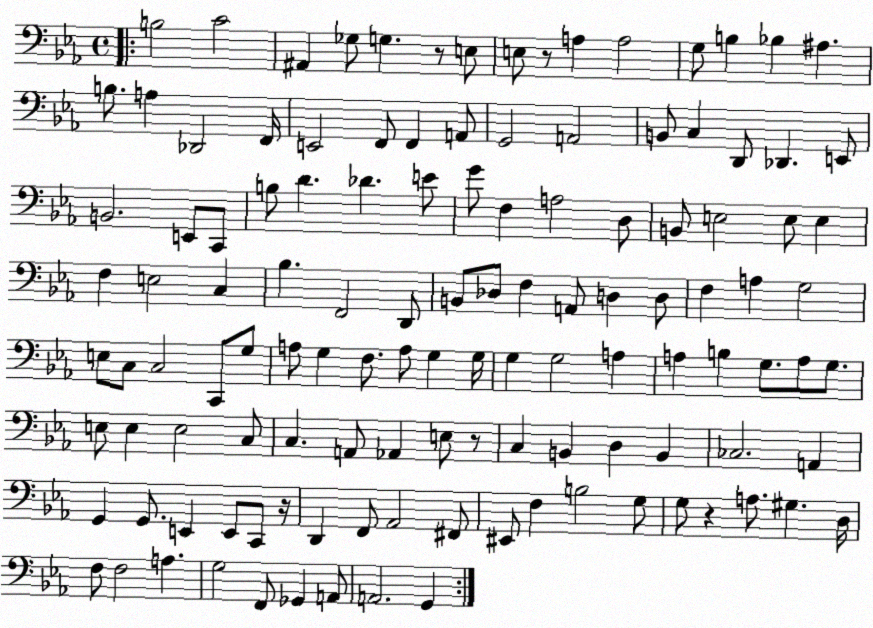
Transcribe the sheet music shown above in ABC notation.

X:1
T:
M:C
L:1/8
K:Eb clef=bass
|: =B,4 C4 | ^A,,2 _G, =G,3 z =E, | =E, z =A,2 =A,4 | G, =B,2 _B,2 ^A,3 |
=B,3/2 =A,2 _D,,4 F,,/2 | =E,,4 F,, F,,2 =A,, | G,,4 =A,,4 | =B,, C,2 D,, _D,,3 =E,, |
=B,,6 =E,, C,, | =B, D3 _D3 =E | G F,2 =A,4 D, | =B,, =E,4 =E, =E,2 |
F,2 =E,4 C,2 | B,3 F,,4 D,, | =B,, _D, F,2 =A,, =D,2 =D, | F,2 =A,2 G,4 |
=E, C, C,4 C,, G, | =A, G,2 F,3/2 =A, G,2 G,/2 | G,2 G,4 =A,2 | =A,2 =B,2 G,3/2 =A, G,3/2 |
=E, =E,2 =E,4 C, | C,3 =A,, _A,,2 =E, z | C,2 =B,,2 D,2 =B,,2 | _C,6 =A,,2 |
G,,2 G,,3/2 =E,,2 =E,, C,, z/2 | D,,2 F,, A,,4 ^F,, | ^E,, F,2 =B,4 G, | G, z2 =A,3/2 ^G,3 D,/2 |
F, F,4 =A,3 | G,4 F,, _G,,2 =A,, | =A,,6 G,,2 :|